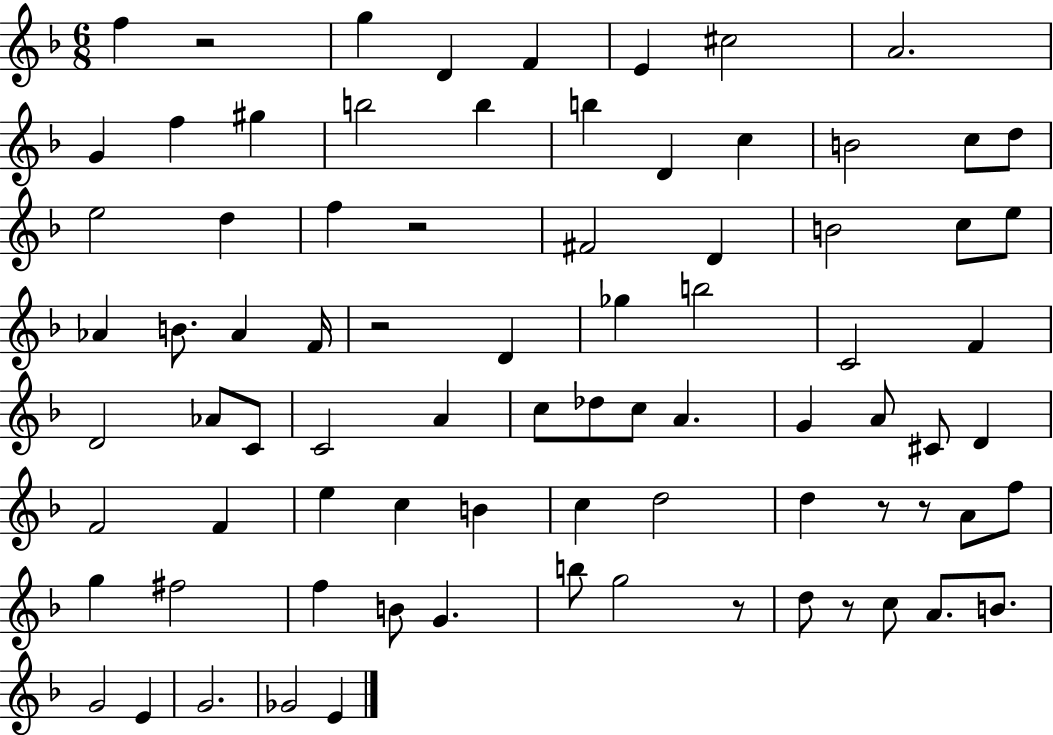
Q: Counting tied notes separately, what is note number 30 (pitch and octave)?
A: F4